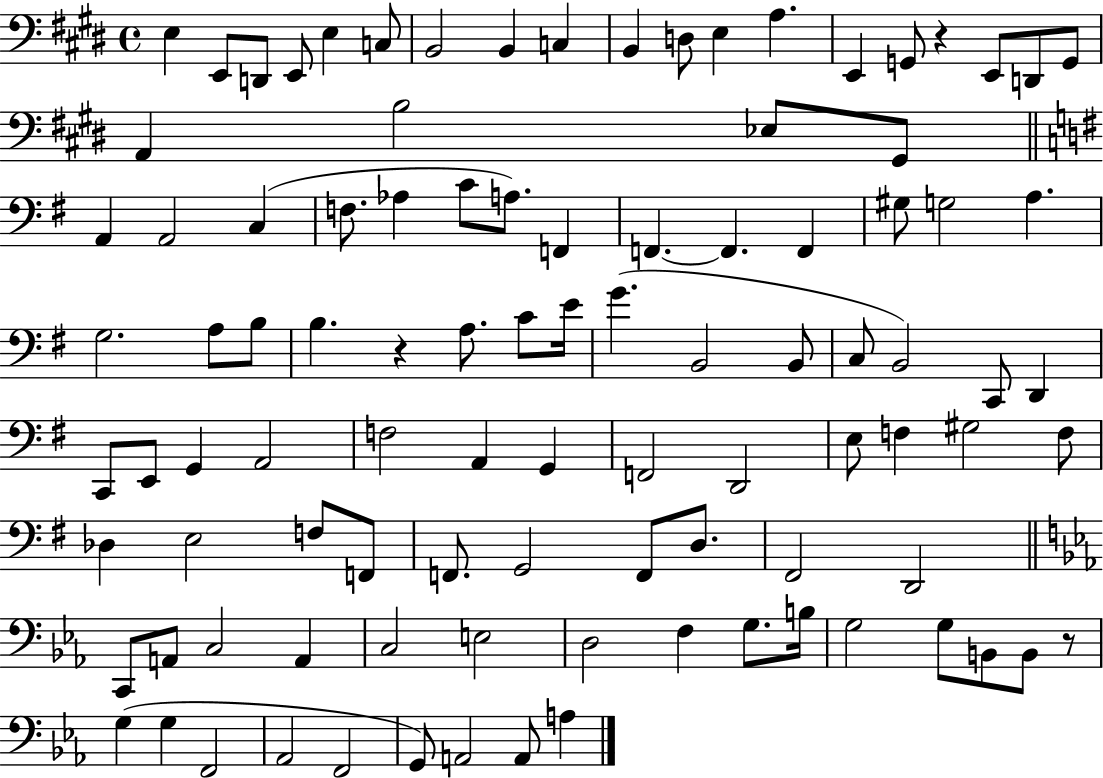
E3/q E2/e D2/e E2/e E3/q C3/e B2/h B2/q C3/q B2/q D3/e E3/q A3/q. E2/q G2/e R/q E2/e D2/e G2/e A2/q B3/h Eb3/e G#2/e A2/q A2/h C3/q F3/e. Ab3/q C4/e A3/e. F2/q F2/q. F2/q. F2/q G#3/e G3/h A3/q. G3/h. A3/e B3/e B3/q. R/q A3/e. C4/e E4/s G4/q. B2/h B2/e C3/e B2/h C2/e D2/q C2/e E2/e G2/q A2/h F3/h A2/q G2/q F2/h D2/h E3/e F3/q G#3/h F3/e Db3/q E3/h F3/e F2/e F2/e. G2/h F2/e D3/e. F#2/h D2/h C2/e A2/e C3/h A2/q C3/h E3/h D3/h F3/q G3/e. B3/s G3/h G3/e B2/e B2/e R/e G3/q G3/q F2/h Ab2/h F2/h G2/e A2/h A2/e A3/q